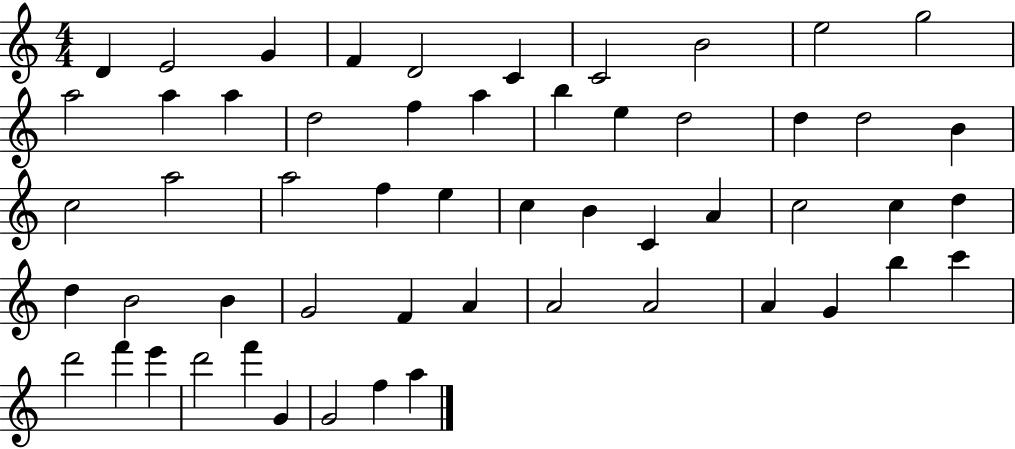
X:1
T:
M:4/4
L:1/8
K:C
D2 E4 G2 | F2 D4 C2 | C4 B4 | e4 g4 |
a4 a2 a2 | d4 f2 a2 | b2 e2 d4 | d2 d4 B2 |
c4 a4 | a4 f2 e2 | c2 B2 C2 A2 | c4 c2 d2 |
d2 B4 B2 | G4 F2 A2 | A4 A4 | A2 G2 b2 c'2 |
d'4 f'2 e'2 | d'4 f'2 G2 | G4 f2 a2 |]